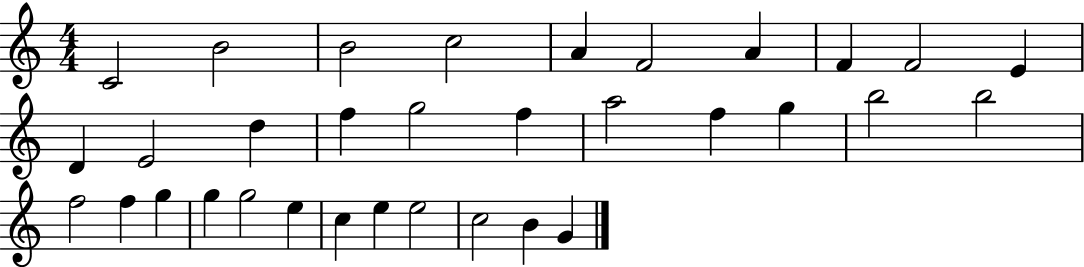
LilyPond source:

{
  \clef treble
  \numericTimeSignature
  \time 4/4
  \key c \major
  c'2 b'2 | b'2 c''2 | a'4 f'2 a'4 | f'4 f'2 e'4 | \break d'4 e'2 d''4 | f''4 g''2 f''4 | a''2 f''4 g''4 | b''2 b''2 | \break f''2 f''4 g''4 | g''4 g''2 e''4 | c''4 e''4 e''2 | c''2 b'4 g'4 | \break \bar "|."
}